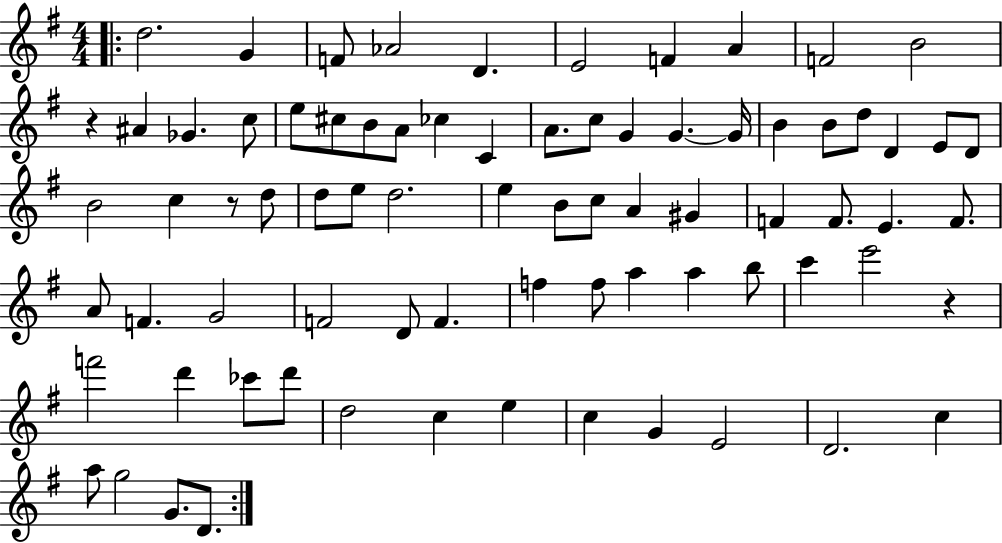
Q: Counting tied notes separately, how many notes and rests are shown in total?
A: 77